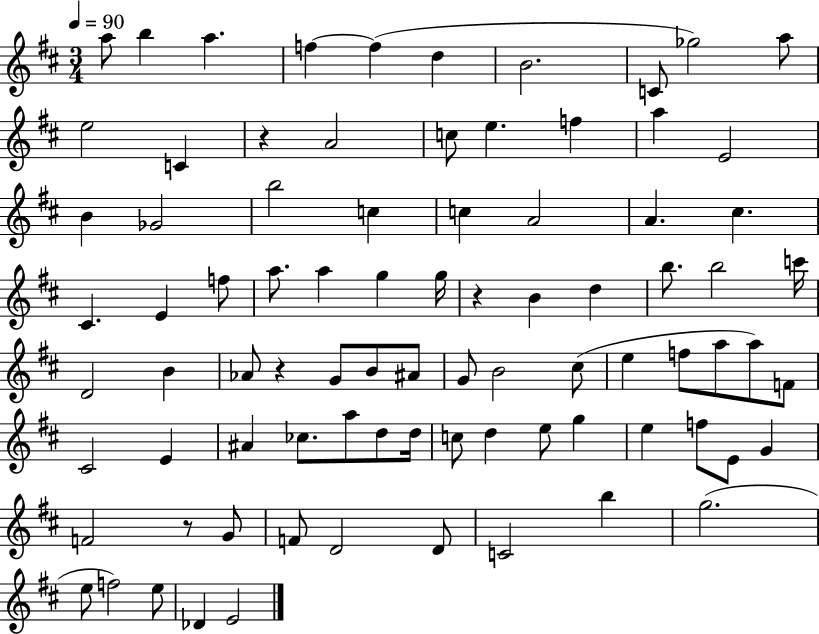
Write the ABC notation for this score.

X:1
T:
M:3/4
L:1/8
Q:1/4=90
K:D
a b2 a3 | =f2- (=f2 d2 | B6 | =C _g4) a |
e4 =C2 | z2 A4 | =c e3 =f2 | a2 E4 |
B2 _G4 | b4 =c2 | =c2 A4 | A3 c3 |
C3 E2 =f | a3/2 a2 g2 g/2 | z2 B2 d2 | b3/2 b4 =c'/2 |
D4 B2 | _A z2 G B ^A | G B4 (c | e2 =f a a) =F |
C4 E2 | ^A2 _c3/2 =a d d/2 | =c d2 e g2 | e2 =f E G2 |
=F4 z G | =F D4 D | =C4 b2 | (g6 |
e =f4) e | _D2 E4 |]